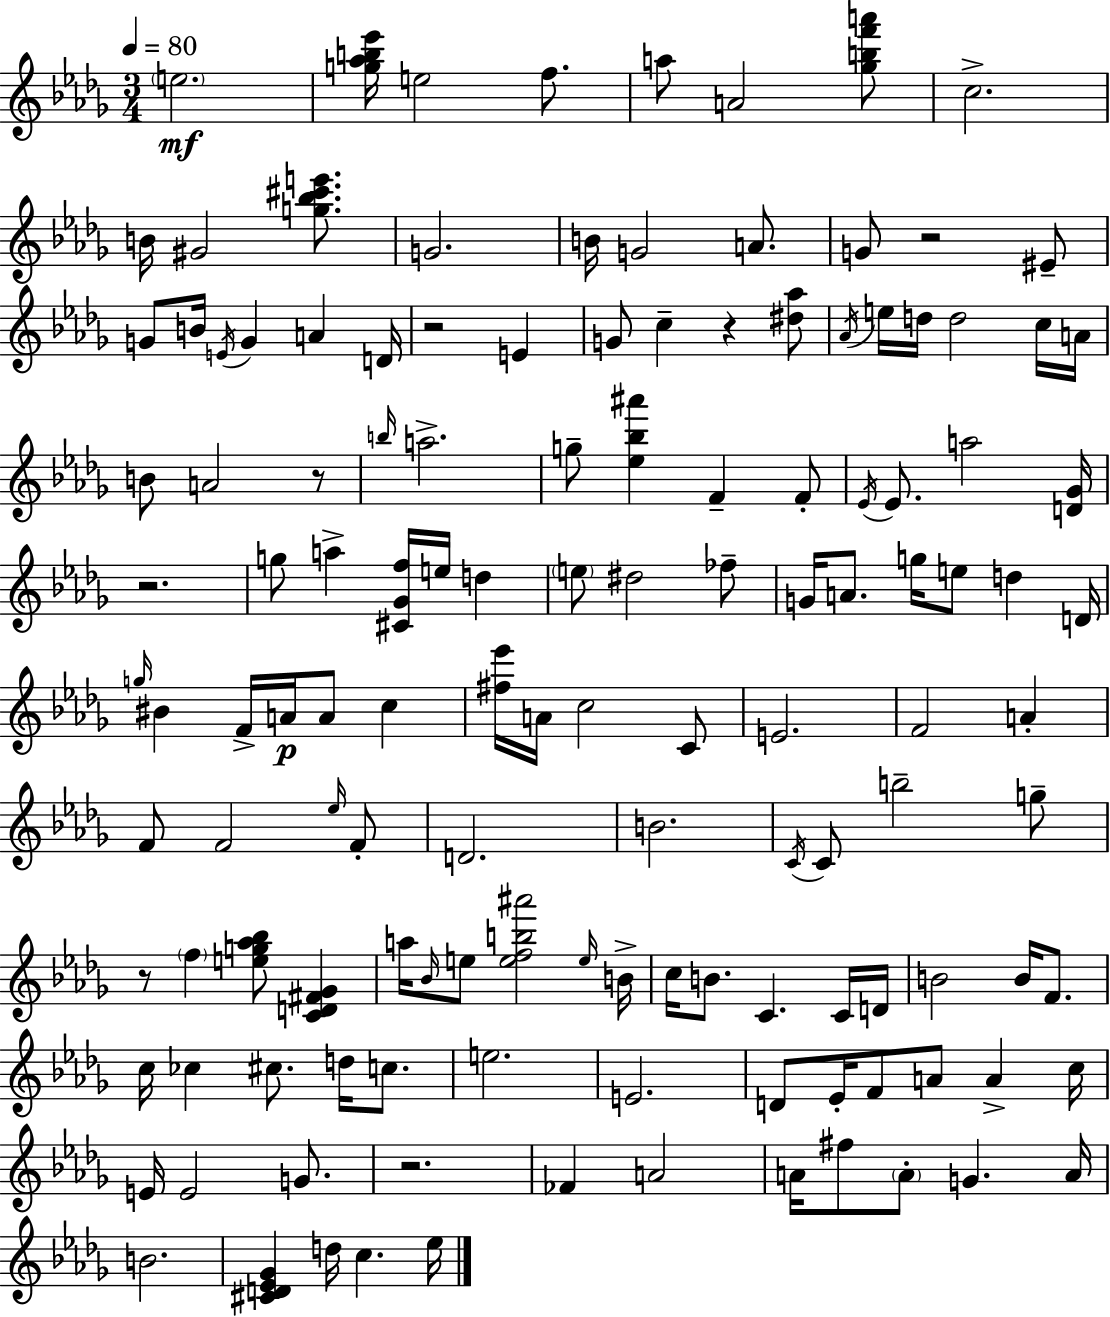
E5/h. [G5,Ab5,B5,Eb6]/s E5/h F5/e. A5/e A4/h [Gb5,B5,F6,A6]/e C5/h. B4/s G#4/h [G5,Bb5,C#6,E6]/e. G4/h. B4/s G4/h A4/e. G4/e R/h E#4/e G4/e B4/s {E4/s} G4/q A4/q D4/s R/h E4/q G4/e C5/q R/q [D#5,Ab5]/e {Ab4/s} E5/s D5/s D5/h C5/s A4/s B4/e A4/h R/e {B5/s} A5/h. G5/e [Eb5,Bb5,A#6]/q F4/q F4/e {Eb4/s} Eb4/e. A5/h [D4,Gb4]/s R/h. G5/e A5/q [C#4,Gb4,F5]/s E5/s D5/q E5/e D#5/h Fb5/e G4/s A4/e. G5/s E5/e D5/q D4/s {G5/s} B#4/q F4/s A4/s A4/e C5/q [F#5,Eb6]/s A4/s C5/h C4/e E4/h. F4/h A4/q F4/e F4/h {Eb5/s} F4/e D4/h. B4/h. {C4/s} C4/e B5/h G5/e R/e F5/q [E5,G5,Ab5,Bb5]/e [C4,D4,F#4,Gb4]/q A5/s {Bb4/s} E5/e [E5,F5,B5,A#6]/h {E5/s} B4/s C5/s B4/e. C4/q. C4/s D4/s B4/h B4/s F4/e. C5/s Cb5/q C#5/e. D5/s C5/e. E5/h. E4/h. D4/e Eb4/s F4/e A4/e A4/q C5/s E4/s E4/h G4/e. R/h. Fb4/q A4/h A4/s F#5/e A4/e G4/q. A4/s B4/h. [C#4,D4,Eb4,Gb4]/q D5/s C5/q. Eb5/s